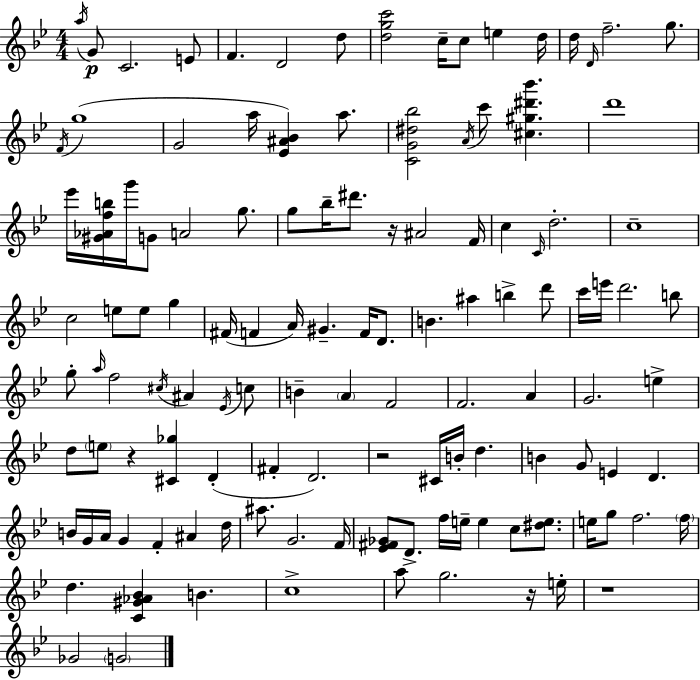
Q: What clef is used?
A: treble